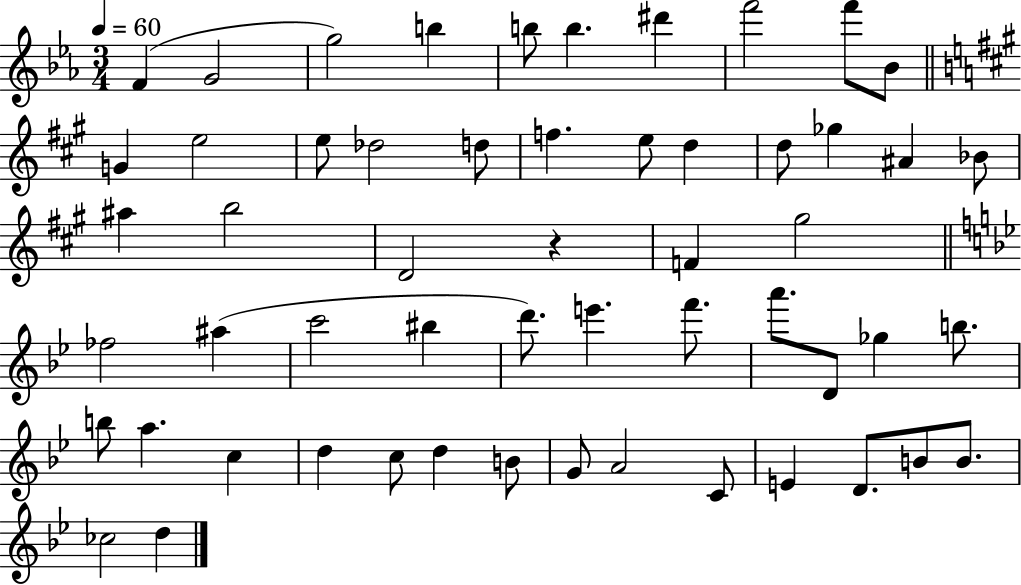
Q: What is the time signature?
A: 3/4